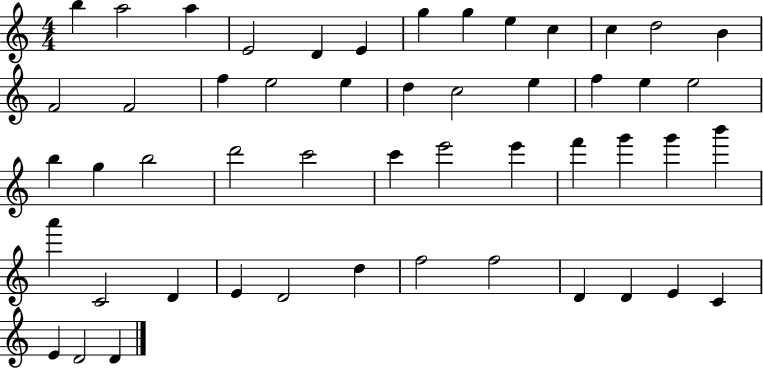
B5/q A5/h A5/q E4/h D4/q E4/q G5/q G5/q E5/q C5/q C5/q D5/h B4/q F4/h F4/h F5/q E5/h E5/q D5/q C5/h E5/q F5/q E5/q E5/h B5/q G5/q B5/h D6/h C6/h C6/q E6/h E6/q F6/q G6/q G6/q B6/q A6/q C4/h D4/q E4/q D4/h D5/q F5/h F5/h D4/q D4/q E4/q C4/q E4/q D4/h D4/q